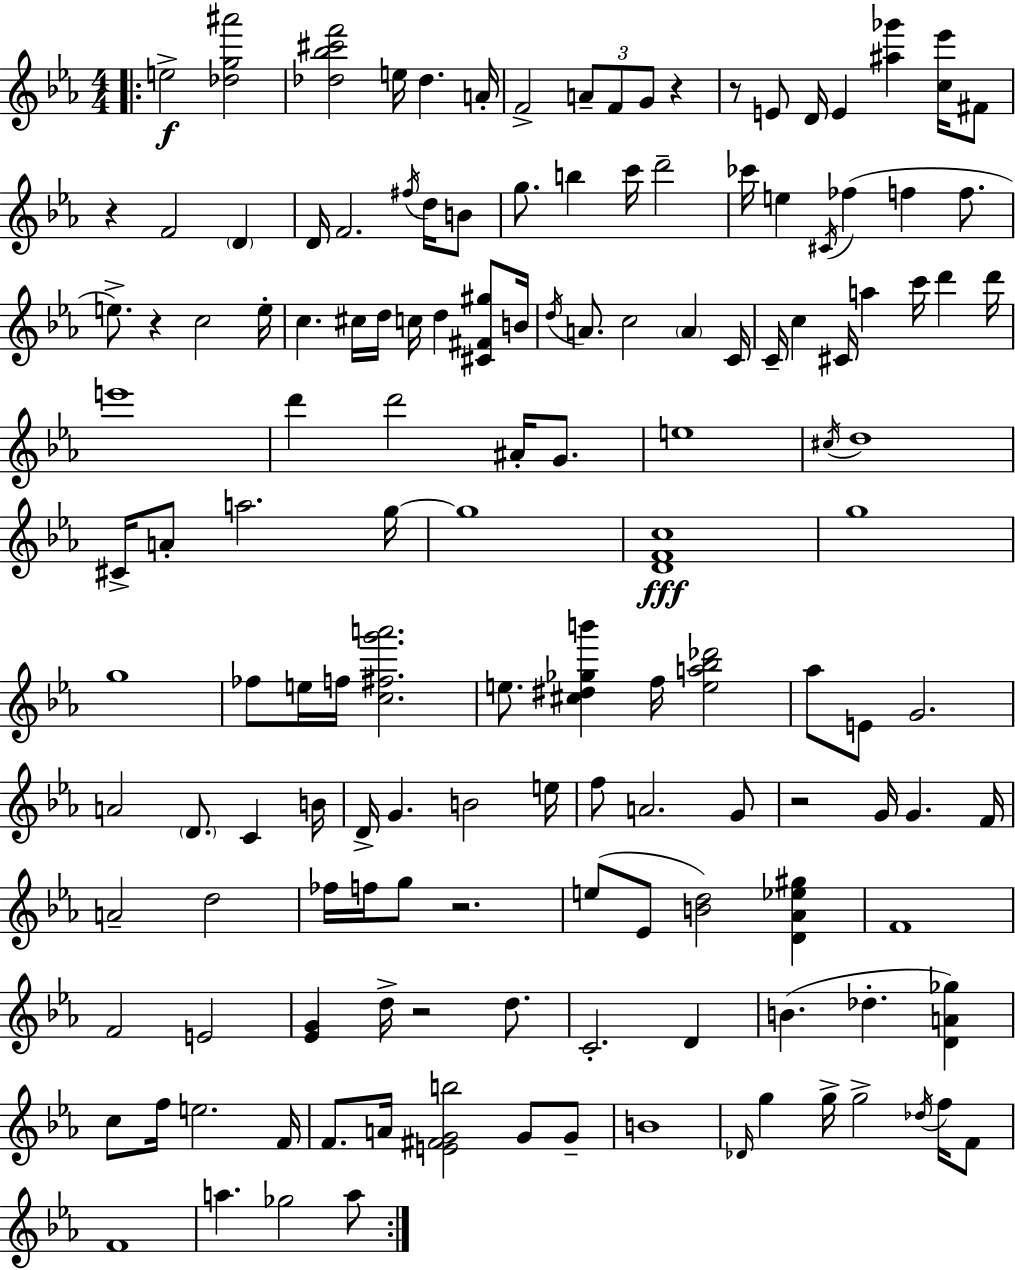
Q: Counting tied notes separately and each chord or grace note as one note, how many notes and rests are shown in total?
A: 144